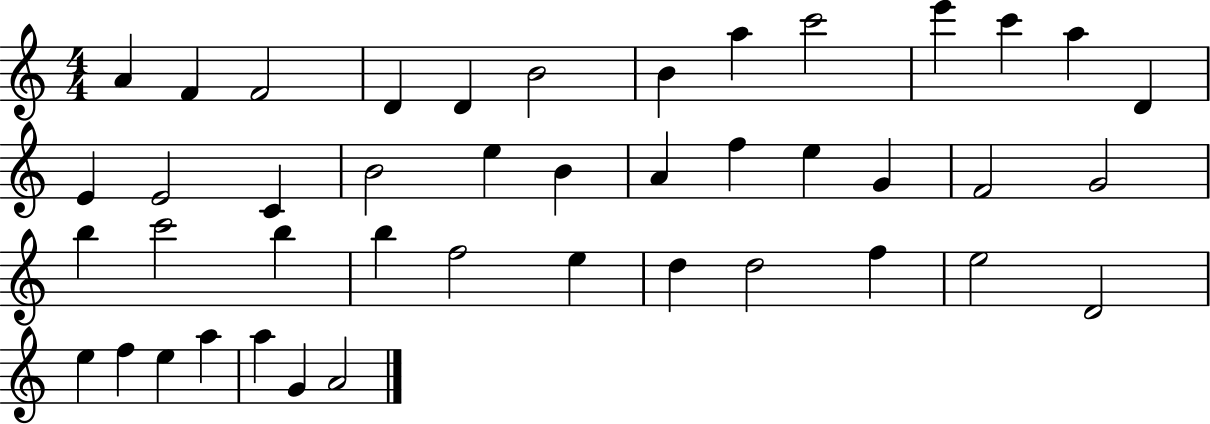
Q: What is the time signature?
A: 4/4